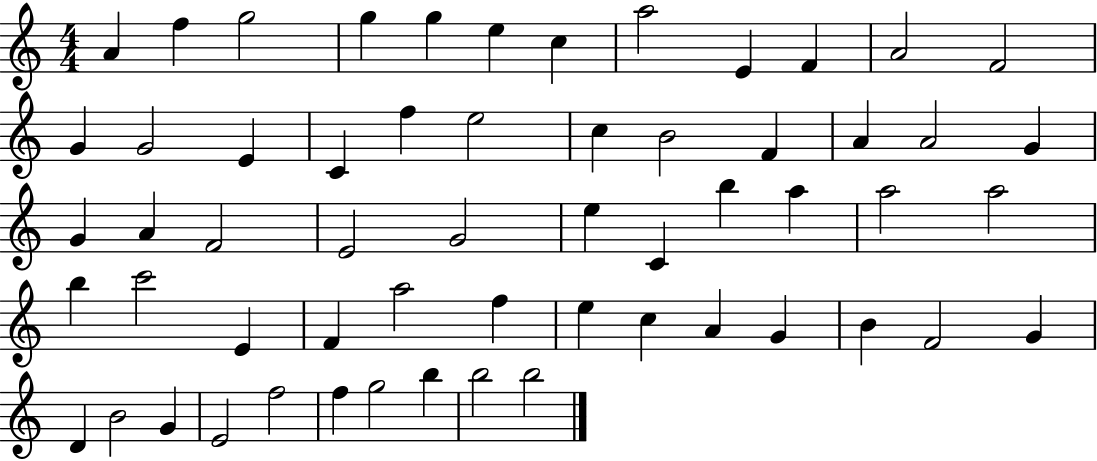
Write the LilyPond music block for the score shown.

{
  \clef treble
  \numericTimeSignature
  \time 4/4
  \key c \major
  a'4 f''4 g''2 | g''4 g''4 e''4 c''4 | a''2 e'4 f'4 | a'2 f'2 | \break g'4 g'2 e'4 | c'4 f''4 e''2 | c''4 b'2 f'4 | a'4 a'2 g'4 | \break g'4 a'4 f'2 | e'2 g'2 | e''4 c'4 b''4 a''4 | a''2 a''2 | \break b''4 c'''2 e'4 | f'4 a''2 f''4 | e''4 c''4 a'4 g'4 | b'4 f'2 g'4 | \break d'4 b'2 g'4 | e'2 f''2 | f''4 g''2 b''4 | b''2 b''2 | \break \bar "|."
}